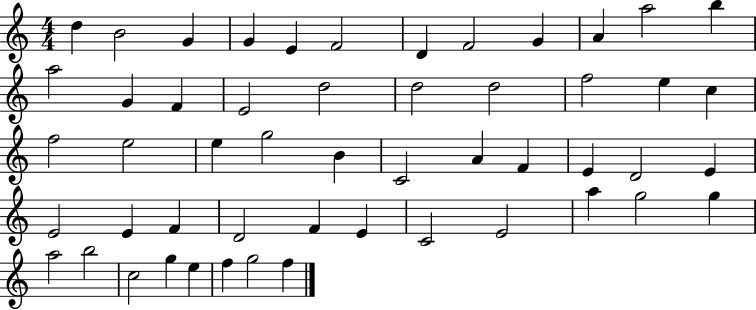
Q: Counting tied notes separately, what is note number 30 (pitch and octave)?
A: F4